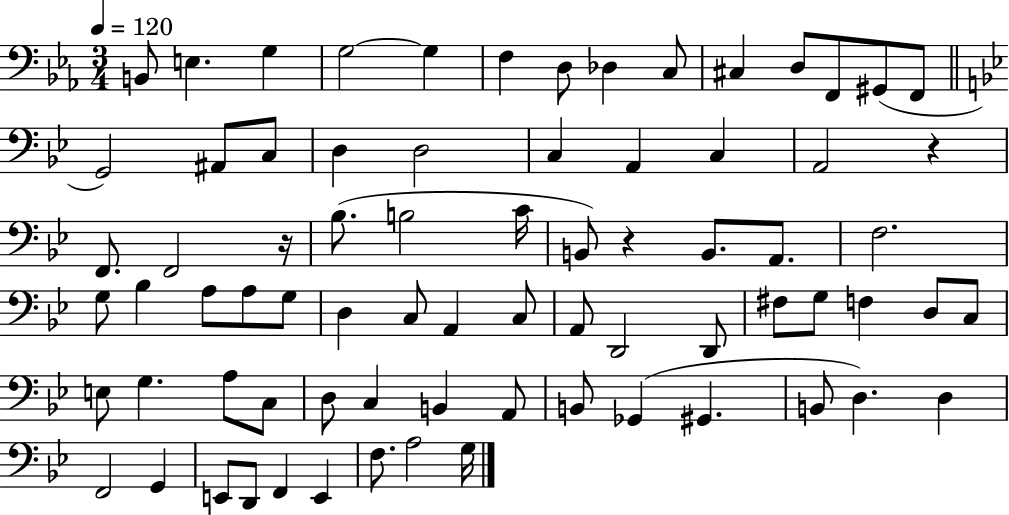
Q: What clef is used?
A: bass